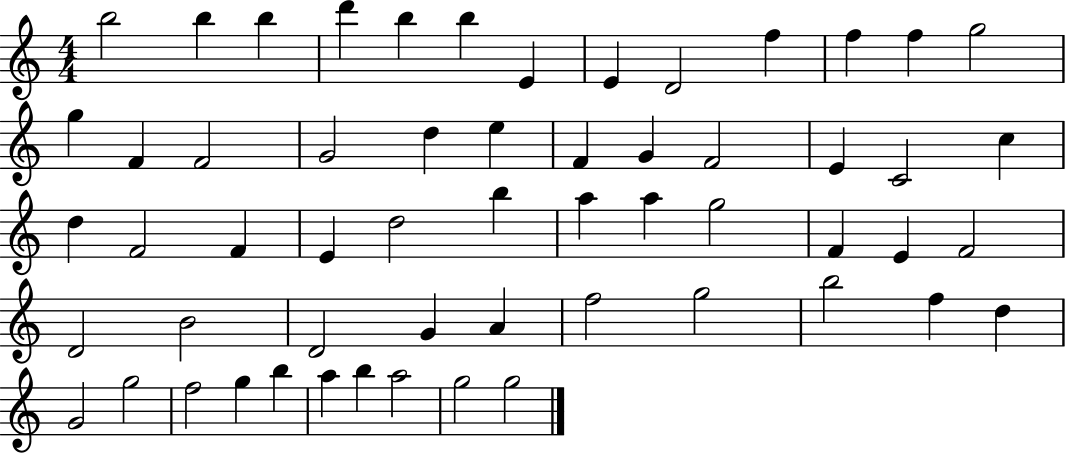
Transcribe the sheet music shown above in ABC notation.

X:1
T:
M:4/4
L:1/8
K:C
b4 b2 b2 | d'2 b2 b2 E2 | E2 D4 f2 | f2 f2 g4 |
g2 F2 F4 | G4 d2 e2 | F2 G2 F4 | E2 C4 c2 |
d2 F4 F2 | E2 d4 b2 | a2 a2 g4 | F2 E2 F4 |
D4 B4 | D4 G2 A2 | f4 g4 | b4 f2 d2 |
G4 g4 | f4 g2 b2 | a2 b2 a4 | g4 g4 |]